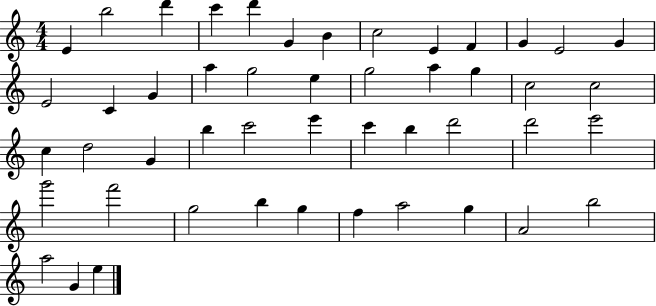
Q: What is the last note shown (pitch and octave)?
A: E5